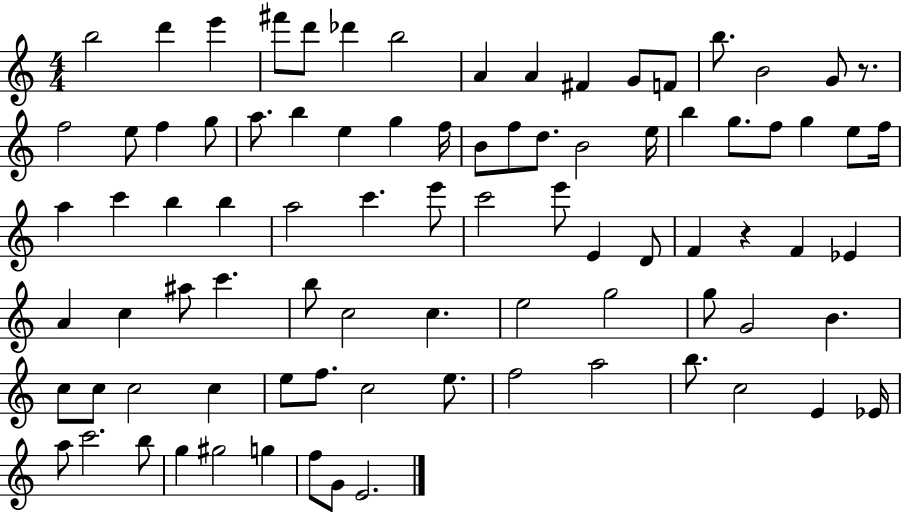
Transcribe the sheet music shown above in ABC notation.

X:1
T:
M:4/4
L:1/8
K:C
b4 d'2 e'2 | ^f' d' _d'2 b4 | A2 A2 ^F2 G =F | b3/2 B4 G z3/2 |
f4 e f2 g | a3/2 b2 e2 g2 f/2 | B f d3/2 B4 e/2 | b2 g3/2 f g2 e f/2 |
a2 c'2 b2 b2 | a4 c'3 e' | c'4 e' E2 D | F2 z2 F2 _E2 |
A2 c2 ^a c'3 | b c4 c3 | e4 g4 | g G4 B3 |
c c c4 c2 | e f3/2 c4 e3/2 | f4 a4 | b3/2 c4 E2 _E/2 |
a c'6 b | g2 ^g4 =g2 | f G E6 |]